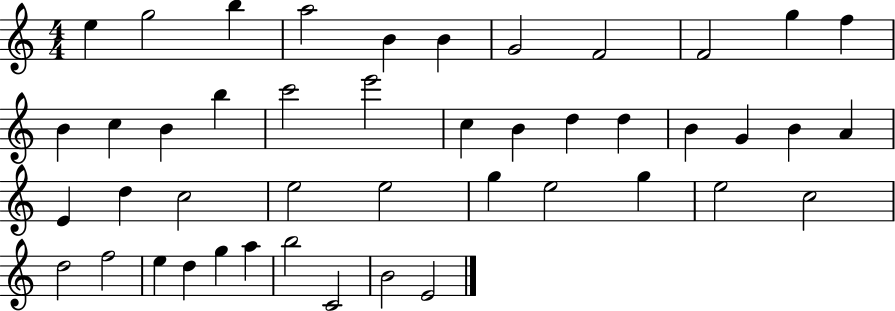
E5/q G5/h B5/q A5/h B4/q B4/q G4/h F4/h F4/h G5/q F5/q B4/q C5/q B4/q B5/q C6/h E6/h C5/q B4/q D5/q D5/q B4/q G4/q B4/q A4/q E4/q D5/q C5/h E5/h E5/h G5/q E5/h G5/q E5/h C5/h D5/h F5/h E5/q D5/q G5/q A5/q B5/h C4/h B4/h E4/h